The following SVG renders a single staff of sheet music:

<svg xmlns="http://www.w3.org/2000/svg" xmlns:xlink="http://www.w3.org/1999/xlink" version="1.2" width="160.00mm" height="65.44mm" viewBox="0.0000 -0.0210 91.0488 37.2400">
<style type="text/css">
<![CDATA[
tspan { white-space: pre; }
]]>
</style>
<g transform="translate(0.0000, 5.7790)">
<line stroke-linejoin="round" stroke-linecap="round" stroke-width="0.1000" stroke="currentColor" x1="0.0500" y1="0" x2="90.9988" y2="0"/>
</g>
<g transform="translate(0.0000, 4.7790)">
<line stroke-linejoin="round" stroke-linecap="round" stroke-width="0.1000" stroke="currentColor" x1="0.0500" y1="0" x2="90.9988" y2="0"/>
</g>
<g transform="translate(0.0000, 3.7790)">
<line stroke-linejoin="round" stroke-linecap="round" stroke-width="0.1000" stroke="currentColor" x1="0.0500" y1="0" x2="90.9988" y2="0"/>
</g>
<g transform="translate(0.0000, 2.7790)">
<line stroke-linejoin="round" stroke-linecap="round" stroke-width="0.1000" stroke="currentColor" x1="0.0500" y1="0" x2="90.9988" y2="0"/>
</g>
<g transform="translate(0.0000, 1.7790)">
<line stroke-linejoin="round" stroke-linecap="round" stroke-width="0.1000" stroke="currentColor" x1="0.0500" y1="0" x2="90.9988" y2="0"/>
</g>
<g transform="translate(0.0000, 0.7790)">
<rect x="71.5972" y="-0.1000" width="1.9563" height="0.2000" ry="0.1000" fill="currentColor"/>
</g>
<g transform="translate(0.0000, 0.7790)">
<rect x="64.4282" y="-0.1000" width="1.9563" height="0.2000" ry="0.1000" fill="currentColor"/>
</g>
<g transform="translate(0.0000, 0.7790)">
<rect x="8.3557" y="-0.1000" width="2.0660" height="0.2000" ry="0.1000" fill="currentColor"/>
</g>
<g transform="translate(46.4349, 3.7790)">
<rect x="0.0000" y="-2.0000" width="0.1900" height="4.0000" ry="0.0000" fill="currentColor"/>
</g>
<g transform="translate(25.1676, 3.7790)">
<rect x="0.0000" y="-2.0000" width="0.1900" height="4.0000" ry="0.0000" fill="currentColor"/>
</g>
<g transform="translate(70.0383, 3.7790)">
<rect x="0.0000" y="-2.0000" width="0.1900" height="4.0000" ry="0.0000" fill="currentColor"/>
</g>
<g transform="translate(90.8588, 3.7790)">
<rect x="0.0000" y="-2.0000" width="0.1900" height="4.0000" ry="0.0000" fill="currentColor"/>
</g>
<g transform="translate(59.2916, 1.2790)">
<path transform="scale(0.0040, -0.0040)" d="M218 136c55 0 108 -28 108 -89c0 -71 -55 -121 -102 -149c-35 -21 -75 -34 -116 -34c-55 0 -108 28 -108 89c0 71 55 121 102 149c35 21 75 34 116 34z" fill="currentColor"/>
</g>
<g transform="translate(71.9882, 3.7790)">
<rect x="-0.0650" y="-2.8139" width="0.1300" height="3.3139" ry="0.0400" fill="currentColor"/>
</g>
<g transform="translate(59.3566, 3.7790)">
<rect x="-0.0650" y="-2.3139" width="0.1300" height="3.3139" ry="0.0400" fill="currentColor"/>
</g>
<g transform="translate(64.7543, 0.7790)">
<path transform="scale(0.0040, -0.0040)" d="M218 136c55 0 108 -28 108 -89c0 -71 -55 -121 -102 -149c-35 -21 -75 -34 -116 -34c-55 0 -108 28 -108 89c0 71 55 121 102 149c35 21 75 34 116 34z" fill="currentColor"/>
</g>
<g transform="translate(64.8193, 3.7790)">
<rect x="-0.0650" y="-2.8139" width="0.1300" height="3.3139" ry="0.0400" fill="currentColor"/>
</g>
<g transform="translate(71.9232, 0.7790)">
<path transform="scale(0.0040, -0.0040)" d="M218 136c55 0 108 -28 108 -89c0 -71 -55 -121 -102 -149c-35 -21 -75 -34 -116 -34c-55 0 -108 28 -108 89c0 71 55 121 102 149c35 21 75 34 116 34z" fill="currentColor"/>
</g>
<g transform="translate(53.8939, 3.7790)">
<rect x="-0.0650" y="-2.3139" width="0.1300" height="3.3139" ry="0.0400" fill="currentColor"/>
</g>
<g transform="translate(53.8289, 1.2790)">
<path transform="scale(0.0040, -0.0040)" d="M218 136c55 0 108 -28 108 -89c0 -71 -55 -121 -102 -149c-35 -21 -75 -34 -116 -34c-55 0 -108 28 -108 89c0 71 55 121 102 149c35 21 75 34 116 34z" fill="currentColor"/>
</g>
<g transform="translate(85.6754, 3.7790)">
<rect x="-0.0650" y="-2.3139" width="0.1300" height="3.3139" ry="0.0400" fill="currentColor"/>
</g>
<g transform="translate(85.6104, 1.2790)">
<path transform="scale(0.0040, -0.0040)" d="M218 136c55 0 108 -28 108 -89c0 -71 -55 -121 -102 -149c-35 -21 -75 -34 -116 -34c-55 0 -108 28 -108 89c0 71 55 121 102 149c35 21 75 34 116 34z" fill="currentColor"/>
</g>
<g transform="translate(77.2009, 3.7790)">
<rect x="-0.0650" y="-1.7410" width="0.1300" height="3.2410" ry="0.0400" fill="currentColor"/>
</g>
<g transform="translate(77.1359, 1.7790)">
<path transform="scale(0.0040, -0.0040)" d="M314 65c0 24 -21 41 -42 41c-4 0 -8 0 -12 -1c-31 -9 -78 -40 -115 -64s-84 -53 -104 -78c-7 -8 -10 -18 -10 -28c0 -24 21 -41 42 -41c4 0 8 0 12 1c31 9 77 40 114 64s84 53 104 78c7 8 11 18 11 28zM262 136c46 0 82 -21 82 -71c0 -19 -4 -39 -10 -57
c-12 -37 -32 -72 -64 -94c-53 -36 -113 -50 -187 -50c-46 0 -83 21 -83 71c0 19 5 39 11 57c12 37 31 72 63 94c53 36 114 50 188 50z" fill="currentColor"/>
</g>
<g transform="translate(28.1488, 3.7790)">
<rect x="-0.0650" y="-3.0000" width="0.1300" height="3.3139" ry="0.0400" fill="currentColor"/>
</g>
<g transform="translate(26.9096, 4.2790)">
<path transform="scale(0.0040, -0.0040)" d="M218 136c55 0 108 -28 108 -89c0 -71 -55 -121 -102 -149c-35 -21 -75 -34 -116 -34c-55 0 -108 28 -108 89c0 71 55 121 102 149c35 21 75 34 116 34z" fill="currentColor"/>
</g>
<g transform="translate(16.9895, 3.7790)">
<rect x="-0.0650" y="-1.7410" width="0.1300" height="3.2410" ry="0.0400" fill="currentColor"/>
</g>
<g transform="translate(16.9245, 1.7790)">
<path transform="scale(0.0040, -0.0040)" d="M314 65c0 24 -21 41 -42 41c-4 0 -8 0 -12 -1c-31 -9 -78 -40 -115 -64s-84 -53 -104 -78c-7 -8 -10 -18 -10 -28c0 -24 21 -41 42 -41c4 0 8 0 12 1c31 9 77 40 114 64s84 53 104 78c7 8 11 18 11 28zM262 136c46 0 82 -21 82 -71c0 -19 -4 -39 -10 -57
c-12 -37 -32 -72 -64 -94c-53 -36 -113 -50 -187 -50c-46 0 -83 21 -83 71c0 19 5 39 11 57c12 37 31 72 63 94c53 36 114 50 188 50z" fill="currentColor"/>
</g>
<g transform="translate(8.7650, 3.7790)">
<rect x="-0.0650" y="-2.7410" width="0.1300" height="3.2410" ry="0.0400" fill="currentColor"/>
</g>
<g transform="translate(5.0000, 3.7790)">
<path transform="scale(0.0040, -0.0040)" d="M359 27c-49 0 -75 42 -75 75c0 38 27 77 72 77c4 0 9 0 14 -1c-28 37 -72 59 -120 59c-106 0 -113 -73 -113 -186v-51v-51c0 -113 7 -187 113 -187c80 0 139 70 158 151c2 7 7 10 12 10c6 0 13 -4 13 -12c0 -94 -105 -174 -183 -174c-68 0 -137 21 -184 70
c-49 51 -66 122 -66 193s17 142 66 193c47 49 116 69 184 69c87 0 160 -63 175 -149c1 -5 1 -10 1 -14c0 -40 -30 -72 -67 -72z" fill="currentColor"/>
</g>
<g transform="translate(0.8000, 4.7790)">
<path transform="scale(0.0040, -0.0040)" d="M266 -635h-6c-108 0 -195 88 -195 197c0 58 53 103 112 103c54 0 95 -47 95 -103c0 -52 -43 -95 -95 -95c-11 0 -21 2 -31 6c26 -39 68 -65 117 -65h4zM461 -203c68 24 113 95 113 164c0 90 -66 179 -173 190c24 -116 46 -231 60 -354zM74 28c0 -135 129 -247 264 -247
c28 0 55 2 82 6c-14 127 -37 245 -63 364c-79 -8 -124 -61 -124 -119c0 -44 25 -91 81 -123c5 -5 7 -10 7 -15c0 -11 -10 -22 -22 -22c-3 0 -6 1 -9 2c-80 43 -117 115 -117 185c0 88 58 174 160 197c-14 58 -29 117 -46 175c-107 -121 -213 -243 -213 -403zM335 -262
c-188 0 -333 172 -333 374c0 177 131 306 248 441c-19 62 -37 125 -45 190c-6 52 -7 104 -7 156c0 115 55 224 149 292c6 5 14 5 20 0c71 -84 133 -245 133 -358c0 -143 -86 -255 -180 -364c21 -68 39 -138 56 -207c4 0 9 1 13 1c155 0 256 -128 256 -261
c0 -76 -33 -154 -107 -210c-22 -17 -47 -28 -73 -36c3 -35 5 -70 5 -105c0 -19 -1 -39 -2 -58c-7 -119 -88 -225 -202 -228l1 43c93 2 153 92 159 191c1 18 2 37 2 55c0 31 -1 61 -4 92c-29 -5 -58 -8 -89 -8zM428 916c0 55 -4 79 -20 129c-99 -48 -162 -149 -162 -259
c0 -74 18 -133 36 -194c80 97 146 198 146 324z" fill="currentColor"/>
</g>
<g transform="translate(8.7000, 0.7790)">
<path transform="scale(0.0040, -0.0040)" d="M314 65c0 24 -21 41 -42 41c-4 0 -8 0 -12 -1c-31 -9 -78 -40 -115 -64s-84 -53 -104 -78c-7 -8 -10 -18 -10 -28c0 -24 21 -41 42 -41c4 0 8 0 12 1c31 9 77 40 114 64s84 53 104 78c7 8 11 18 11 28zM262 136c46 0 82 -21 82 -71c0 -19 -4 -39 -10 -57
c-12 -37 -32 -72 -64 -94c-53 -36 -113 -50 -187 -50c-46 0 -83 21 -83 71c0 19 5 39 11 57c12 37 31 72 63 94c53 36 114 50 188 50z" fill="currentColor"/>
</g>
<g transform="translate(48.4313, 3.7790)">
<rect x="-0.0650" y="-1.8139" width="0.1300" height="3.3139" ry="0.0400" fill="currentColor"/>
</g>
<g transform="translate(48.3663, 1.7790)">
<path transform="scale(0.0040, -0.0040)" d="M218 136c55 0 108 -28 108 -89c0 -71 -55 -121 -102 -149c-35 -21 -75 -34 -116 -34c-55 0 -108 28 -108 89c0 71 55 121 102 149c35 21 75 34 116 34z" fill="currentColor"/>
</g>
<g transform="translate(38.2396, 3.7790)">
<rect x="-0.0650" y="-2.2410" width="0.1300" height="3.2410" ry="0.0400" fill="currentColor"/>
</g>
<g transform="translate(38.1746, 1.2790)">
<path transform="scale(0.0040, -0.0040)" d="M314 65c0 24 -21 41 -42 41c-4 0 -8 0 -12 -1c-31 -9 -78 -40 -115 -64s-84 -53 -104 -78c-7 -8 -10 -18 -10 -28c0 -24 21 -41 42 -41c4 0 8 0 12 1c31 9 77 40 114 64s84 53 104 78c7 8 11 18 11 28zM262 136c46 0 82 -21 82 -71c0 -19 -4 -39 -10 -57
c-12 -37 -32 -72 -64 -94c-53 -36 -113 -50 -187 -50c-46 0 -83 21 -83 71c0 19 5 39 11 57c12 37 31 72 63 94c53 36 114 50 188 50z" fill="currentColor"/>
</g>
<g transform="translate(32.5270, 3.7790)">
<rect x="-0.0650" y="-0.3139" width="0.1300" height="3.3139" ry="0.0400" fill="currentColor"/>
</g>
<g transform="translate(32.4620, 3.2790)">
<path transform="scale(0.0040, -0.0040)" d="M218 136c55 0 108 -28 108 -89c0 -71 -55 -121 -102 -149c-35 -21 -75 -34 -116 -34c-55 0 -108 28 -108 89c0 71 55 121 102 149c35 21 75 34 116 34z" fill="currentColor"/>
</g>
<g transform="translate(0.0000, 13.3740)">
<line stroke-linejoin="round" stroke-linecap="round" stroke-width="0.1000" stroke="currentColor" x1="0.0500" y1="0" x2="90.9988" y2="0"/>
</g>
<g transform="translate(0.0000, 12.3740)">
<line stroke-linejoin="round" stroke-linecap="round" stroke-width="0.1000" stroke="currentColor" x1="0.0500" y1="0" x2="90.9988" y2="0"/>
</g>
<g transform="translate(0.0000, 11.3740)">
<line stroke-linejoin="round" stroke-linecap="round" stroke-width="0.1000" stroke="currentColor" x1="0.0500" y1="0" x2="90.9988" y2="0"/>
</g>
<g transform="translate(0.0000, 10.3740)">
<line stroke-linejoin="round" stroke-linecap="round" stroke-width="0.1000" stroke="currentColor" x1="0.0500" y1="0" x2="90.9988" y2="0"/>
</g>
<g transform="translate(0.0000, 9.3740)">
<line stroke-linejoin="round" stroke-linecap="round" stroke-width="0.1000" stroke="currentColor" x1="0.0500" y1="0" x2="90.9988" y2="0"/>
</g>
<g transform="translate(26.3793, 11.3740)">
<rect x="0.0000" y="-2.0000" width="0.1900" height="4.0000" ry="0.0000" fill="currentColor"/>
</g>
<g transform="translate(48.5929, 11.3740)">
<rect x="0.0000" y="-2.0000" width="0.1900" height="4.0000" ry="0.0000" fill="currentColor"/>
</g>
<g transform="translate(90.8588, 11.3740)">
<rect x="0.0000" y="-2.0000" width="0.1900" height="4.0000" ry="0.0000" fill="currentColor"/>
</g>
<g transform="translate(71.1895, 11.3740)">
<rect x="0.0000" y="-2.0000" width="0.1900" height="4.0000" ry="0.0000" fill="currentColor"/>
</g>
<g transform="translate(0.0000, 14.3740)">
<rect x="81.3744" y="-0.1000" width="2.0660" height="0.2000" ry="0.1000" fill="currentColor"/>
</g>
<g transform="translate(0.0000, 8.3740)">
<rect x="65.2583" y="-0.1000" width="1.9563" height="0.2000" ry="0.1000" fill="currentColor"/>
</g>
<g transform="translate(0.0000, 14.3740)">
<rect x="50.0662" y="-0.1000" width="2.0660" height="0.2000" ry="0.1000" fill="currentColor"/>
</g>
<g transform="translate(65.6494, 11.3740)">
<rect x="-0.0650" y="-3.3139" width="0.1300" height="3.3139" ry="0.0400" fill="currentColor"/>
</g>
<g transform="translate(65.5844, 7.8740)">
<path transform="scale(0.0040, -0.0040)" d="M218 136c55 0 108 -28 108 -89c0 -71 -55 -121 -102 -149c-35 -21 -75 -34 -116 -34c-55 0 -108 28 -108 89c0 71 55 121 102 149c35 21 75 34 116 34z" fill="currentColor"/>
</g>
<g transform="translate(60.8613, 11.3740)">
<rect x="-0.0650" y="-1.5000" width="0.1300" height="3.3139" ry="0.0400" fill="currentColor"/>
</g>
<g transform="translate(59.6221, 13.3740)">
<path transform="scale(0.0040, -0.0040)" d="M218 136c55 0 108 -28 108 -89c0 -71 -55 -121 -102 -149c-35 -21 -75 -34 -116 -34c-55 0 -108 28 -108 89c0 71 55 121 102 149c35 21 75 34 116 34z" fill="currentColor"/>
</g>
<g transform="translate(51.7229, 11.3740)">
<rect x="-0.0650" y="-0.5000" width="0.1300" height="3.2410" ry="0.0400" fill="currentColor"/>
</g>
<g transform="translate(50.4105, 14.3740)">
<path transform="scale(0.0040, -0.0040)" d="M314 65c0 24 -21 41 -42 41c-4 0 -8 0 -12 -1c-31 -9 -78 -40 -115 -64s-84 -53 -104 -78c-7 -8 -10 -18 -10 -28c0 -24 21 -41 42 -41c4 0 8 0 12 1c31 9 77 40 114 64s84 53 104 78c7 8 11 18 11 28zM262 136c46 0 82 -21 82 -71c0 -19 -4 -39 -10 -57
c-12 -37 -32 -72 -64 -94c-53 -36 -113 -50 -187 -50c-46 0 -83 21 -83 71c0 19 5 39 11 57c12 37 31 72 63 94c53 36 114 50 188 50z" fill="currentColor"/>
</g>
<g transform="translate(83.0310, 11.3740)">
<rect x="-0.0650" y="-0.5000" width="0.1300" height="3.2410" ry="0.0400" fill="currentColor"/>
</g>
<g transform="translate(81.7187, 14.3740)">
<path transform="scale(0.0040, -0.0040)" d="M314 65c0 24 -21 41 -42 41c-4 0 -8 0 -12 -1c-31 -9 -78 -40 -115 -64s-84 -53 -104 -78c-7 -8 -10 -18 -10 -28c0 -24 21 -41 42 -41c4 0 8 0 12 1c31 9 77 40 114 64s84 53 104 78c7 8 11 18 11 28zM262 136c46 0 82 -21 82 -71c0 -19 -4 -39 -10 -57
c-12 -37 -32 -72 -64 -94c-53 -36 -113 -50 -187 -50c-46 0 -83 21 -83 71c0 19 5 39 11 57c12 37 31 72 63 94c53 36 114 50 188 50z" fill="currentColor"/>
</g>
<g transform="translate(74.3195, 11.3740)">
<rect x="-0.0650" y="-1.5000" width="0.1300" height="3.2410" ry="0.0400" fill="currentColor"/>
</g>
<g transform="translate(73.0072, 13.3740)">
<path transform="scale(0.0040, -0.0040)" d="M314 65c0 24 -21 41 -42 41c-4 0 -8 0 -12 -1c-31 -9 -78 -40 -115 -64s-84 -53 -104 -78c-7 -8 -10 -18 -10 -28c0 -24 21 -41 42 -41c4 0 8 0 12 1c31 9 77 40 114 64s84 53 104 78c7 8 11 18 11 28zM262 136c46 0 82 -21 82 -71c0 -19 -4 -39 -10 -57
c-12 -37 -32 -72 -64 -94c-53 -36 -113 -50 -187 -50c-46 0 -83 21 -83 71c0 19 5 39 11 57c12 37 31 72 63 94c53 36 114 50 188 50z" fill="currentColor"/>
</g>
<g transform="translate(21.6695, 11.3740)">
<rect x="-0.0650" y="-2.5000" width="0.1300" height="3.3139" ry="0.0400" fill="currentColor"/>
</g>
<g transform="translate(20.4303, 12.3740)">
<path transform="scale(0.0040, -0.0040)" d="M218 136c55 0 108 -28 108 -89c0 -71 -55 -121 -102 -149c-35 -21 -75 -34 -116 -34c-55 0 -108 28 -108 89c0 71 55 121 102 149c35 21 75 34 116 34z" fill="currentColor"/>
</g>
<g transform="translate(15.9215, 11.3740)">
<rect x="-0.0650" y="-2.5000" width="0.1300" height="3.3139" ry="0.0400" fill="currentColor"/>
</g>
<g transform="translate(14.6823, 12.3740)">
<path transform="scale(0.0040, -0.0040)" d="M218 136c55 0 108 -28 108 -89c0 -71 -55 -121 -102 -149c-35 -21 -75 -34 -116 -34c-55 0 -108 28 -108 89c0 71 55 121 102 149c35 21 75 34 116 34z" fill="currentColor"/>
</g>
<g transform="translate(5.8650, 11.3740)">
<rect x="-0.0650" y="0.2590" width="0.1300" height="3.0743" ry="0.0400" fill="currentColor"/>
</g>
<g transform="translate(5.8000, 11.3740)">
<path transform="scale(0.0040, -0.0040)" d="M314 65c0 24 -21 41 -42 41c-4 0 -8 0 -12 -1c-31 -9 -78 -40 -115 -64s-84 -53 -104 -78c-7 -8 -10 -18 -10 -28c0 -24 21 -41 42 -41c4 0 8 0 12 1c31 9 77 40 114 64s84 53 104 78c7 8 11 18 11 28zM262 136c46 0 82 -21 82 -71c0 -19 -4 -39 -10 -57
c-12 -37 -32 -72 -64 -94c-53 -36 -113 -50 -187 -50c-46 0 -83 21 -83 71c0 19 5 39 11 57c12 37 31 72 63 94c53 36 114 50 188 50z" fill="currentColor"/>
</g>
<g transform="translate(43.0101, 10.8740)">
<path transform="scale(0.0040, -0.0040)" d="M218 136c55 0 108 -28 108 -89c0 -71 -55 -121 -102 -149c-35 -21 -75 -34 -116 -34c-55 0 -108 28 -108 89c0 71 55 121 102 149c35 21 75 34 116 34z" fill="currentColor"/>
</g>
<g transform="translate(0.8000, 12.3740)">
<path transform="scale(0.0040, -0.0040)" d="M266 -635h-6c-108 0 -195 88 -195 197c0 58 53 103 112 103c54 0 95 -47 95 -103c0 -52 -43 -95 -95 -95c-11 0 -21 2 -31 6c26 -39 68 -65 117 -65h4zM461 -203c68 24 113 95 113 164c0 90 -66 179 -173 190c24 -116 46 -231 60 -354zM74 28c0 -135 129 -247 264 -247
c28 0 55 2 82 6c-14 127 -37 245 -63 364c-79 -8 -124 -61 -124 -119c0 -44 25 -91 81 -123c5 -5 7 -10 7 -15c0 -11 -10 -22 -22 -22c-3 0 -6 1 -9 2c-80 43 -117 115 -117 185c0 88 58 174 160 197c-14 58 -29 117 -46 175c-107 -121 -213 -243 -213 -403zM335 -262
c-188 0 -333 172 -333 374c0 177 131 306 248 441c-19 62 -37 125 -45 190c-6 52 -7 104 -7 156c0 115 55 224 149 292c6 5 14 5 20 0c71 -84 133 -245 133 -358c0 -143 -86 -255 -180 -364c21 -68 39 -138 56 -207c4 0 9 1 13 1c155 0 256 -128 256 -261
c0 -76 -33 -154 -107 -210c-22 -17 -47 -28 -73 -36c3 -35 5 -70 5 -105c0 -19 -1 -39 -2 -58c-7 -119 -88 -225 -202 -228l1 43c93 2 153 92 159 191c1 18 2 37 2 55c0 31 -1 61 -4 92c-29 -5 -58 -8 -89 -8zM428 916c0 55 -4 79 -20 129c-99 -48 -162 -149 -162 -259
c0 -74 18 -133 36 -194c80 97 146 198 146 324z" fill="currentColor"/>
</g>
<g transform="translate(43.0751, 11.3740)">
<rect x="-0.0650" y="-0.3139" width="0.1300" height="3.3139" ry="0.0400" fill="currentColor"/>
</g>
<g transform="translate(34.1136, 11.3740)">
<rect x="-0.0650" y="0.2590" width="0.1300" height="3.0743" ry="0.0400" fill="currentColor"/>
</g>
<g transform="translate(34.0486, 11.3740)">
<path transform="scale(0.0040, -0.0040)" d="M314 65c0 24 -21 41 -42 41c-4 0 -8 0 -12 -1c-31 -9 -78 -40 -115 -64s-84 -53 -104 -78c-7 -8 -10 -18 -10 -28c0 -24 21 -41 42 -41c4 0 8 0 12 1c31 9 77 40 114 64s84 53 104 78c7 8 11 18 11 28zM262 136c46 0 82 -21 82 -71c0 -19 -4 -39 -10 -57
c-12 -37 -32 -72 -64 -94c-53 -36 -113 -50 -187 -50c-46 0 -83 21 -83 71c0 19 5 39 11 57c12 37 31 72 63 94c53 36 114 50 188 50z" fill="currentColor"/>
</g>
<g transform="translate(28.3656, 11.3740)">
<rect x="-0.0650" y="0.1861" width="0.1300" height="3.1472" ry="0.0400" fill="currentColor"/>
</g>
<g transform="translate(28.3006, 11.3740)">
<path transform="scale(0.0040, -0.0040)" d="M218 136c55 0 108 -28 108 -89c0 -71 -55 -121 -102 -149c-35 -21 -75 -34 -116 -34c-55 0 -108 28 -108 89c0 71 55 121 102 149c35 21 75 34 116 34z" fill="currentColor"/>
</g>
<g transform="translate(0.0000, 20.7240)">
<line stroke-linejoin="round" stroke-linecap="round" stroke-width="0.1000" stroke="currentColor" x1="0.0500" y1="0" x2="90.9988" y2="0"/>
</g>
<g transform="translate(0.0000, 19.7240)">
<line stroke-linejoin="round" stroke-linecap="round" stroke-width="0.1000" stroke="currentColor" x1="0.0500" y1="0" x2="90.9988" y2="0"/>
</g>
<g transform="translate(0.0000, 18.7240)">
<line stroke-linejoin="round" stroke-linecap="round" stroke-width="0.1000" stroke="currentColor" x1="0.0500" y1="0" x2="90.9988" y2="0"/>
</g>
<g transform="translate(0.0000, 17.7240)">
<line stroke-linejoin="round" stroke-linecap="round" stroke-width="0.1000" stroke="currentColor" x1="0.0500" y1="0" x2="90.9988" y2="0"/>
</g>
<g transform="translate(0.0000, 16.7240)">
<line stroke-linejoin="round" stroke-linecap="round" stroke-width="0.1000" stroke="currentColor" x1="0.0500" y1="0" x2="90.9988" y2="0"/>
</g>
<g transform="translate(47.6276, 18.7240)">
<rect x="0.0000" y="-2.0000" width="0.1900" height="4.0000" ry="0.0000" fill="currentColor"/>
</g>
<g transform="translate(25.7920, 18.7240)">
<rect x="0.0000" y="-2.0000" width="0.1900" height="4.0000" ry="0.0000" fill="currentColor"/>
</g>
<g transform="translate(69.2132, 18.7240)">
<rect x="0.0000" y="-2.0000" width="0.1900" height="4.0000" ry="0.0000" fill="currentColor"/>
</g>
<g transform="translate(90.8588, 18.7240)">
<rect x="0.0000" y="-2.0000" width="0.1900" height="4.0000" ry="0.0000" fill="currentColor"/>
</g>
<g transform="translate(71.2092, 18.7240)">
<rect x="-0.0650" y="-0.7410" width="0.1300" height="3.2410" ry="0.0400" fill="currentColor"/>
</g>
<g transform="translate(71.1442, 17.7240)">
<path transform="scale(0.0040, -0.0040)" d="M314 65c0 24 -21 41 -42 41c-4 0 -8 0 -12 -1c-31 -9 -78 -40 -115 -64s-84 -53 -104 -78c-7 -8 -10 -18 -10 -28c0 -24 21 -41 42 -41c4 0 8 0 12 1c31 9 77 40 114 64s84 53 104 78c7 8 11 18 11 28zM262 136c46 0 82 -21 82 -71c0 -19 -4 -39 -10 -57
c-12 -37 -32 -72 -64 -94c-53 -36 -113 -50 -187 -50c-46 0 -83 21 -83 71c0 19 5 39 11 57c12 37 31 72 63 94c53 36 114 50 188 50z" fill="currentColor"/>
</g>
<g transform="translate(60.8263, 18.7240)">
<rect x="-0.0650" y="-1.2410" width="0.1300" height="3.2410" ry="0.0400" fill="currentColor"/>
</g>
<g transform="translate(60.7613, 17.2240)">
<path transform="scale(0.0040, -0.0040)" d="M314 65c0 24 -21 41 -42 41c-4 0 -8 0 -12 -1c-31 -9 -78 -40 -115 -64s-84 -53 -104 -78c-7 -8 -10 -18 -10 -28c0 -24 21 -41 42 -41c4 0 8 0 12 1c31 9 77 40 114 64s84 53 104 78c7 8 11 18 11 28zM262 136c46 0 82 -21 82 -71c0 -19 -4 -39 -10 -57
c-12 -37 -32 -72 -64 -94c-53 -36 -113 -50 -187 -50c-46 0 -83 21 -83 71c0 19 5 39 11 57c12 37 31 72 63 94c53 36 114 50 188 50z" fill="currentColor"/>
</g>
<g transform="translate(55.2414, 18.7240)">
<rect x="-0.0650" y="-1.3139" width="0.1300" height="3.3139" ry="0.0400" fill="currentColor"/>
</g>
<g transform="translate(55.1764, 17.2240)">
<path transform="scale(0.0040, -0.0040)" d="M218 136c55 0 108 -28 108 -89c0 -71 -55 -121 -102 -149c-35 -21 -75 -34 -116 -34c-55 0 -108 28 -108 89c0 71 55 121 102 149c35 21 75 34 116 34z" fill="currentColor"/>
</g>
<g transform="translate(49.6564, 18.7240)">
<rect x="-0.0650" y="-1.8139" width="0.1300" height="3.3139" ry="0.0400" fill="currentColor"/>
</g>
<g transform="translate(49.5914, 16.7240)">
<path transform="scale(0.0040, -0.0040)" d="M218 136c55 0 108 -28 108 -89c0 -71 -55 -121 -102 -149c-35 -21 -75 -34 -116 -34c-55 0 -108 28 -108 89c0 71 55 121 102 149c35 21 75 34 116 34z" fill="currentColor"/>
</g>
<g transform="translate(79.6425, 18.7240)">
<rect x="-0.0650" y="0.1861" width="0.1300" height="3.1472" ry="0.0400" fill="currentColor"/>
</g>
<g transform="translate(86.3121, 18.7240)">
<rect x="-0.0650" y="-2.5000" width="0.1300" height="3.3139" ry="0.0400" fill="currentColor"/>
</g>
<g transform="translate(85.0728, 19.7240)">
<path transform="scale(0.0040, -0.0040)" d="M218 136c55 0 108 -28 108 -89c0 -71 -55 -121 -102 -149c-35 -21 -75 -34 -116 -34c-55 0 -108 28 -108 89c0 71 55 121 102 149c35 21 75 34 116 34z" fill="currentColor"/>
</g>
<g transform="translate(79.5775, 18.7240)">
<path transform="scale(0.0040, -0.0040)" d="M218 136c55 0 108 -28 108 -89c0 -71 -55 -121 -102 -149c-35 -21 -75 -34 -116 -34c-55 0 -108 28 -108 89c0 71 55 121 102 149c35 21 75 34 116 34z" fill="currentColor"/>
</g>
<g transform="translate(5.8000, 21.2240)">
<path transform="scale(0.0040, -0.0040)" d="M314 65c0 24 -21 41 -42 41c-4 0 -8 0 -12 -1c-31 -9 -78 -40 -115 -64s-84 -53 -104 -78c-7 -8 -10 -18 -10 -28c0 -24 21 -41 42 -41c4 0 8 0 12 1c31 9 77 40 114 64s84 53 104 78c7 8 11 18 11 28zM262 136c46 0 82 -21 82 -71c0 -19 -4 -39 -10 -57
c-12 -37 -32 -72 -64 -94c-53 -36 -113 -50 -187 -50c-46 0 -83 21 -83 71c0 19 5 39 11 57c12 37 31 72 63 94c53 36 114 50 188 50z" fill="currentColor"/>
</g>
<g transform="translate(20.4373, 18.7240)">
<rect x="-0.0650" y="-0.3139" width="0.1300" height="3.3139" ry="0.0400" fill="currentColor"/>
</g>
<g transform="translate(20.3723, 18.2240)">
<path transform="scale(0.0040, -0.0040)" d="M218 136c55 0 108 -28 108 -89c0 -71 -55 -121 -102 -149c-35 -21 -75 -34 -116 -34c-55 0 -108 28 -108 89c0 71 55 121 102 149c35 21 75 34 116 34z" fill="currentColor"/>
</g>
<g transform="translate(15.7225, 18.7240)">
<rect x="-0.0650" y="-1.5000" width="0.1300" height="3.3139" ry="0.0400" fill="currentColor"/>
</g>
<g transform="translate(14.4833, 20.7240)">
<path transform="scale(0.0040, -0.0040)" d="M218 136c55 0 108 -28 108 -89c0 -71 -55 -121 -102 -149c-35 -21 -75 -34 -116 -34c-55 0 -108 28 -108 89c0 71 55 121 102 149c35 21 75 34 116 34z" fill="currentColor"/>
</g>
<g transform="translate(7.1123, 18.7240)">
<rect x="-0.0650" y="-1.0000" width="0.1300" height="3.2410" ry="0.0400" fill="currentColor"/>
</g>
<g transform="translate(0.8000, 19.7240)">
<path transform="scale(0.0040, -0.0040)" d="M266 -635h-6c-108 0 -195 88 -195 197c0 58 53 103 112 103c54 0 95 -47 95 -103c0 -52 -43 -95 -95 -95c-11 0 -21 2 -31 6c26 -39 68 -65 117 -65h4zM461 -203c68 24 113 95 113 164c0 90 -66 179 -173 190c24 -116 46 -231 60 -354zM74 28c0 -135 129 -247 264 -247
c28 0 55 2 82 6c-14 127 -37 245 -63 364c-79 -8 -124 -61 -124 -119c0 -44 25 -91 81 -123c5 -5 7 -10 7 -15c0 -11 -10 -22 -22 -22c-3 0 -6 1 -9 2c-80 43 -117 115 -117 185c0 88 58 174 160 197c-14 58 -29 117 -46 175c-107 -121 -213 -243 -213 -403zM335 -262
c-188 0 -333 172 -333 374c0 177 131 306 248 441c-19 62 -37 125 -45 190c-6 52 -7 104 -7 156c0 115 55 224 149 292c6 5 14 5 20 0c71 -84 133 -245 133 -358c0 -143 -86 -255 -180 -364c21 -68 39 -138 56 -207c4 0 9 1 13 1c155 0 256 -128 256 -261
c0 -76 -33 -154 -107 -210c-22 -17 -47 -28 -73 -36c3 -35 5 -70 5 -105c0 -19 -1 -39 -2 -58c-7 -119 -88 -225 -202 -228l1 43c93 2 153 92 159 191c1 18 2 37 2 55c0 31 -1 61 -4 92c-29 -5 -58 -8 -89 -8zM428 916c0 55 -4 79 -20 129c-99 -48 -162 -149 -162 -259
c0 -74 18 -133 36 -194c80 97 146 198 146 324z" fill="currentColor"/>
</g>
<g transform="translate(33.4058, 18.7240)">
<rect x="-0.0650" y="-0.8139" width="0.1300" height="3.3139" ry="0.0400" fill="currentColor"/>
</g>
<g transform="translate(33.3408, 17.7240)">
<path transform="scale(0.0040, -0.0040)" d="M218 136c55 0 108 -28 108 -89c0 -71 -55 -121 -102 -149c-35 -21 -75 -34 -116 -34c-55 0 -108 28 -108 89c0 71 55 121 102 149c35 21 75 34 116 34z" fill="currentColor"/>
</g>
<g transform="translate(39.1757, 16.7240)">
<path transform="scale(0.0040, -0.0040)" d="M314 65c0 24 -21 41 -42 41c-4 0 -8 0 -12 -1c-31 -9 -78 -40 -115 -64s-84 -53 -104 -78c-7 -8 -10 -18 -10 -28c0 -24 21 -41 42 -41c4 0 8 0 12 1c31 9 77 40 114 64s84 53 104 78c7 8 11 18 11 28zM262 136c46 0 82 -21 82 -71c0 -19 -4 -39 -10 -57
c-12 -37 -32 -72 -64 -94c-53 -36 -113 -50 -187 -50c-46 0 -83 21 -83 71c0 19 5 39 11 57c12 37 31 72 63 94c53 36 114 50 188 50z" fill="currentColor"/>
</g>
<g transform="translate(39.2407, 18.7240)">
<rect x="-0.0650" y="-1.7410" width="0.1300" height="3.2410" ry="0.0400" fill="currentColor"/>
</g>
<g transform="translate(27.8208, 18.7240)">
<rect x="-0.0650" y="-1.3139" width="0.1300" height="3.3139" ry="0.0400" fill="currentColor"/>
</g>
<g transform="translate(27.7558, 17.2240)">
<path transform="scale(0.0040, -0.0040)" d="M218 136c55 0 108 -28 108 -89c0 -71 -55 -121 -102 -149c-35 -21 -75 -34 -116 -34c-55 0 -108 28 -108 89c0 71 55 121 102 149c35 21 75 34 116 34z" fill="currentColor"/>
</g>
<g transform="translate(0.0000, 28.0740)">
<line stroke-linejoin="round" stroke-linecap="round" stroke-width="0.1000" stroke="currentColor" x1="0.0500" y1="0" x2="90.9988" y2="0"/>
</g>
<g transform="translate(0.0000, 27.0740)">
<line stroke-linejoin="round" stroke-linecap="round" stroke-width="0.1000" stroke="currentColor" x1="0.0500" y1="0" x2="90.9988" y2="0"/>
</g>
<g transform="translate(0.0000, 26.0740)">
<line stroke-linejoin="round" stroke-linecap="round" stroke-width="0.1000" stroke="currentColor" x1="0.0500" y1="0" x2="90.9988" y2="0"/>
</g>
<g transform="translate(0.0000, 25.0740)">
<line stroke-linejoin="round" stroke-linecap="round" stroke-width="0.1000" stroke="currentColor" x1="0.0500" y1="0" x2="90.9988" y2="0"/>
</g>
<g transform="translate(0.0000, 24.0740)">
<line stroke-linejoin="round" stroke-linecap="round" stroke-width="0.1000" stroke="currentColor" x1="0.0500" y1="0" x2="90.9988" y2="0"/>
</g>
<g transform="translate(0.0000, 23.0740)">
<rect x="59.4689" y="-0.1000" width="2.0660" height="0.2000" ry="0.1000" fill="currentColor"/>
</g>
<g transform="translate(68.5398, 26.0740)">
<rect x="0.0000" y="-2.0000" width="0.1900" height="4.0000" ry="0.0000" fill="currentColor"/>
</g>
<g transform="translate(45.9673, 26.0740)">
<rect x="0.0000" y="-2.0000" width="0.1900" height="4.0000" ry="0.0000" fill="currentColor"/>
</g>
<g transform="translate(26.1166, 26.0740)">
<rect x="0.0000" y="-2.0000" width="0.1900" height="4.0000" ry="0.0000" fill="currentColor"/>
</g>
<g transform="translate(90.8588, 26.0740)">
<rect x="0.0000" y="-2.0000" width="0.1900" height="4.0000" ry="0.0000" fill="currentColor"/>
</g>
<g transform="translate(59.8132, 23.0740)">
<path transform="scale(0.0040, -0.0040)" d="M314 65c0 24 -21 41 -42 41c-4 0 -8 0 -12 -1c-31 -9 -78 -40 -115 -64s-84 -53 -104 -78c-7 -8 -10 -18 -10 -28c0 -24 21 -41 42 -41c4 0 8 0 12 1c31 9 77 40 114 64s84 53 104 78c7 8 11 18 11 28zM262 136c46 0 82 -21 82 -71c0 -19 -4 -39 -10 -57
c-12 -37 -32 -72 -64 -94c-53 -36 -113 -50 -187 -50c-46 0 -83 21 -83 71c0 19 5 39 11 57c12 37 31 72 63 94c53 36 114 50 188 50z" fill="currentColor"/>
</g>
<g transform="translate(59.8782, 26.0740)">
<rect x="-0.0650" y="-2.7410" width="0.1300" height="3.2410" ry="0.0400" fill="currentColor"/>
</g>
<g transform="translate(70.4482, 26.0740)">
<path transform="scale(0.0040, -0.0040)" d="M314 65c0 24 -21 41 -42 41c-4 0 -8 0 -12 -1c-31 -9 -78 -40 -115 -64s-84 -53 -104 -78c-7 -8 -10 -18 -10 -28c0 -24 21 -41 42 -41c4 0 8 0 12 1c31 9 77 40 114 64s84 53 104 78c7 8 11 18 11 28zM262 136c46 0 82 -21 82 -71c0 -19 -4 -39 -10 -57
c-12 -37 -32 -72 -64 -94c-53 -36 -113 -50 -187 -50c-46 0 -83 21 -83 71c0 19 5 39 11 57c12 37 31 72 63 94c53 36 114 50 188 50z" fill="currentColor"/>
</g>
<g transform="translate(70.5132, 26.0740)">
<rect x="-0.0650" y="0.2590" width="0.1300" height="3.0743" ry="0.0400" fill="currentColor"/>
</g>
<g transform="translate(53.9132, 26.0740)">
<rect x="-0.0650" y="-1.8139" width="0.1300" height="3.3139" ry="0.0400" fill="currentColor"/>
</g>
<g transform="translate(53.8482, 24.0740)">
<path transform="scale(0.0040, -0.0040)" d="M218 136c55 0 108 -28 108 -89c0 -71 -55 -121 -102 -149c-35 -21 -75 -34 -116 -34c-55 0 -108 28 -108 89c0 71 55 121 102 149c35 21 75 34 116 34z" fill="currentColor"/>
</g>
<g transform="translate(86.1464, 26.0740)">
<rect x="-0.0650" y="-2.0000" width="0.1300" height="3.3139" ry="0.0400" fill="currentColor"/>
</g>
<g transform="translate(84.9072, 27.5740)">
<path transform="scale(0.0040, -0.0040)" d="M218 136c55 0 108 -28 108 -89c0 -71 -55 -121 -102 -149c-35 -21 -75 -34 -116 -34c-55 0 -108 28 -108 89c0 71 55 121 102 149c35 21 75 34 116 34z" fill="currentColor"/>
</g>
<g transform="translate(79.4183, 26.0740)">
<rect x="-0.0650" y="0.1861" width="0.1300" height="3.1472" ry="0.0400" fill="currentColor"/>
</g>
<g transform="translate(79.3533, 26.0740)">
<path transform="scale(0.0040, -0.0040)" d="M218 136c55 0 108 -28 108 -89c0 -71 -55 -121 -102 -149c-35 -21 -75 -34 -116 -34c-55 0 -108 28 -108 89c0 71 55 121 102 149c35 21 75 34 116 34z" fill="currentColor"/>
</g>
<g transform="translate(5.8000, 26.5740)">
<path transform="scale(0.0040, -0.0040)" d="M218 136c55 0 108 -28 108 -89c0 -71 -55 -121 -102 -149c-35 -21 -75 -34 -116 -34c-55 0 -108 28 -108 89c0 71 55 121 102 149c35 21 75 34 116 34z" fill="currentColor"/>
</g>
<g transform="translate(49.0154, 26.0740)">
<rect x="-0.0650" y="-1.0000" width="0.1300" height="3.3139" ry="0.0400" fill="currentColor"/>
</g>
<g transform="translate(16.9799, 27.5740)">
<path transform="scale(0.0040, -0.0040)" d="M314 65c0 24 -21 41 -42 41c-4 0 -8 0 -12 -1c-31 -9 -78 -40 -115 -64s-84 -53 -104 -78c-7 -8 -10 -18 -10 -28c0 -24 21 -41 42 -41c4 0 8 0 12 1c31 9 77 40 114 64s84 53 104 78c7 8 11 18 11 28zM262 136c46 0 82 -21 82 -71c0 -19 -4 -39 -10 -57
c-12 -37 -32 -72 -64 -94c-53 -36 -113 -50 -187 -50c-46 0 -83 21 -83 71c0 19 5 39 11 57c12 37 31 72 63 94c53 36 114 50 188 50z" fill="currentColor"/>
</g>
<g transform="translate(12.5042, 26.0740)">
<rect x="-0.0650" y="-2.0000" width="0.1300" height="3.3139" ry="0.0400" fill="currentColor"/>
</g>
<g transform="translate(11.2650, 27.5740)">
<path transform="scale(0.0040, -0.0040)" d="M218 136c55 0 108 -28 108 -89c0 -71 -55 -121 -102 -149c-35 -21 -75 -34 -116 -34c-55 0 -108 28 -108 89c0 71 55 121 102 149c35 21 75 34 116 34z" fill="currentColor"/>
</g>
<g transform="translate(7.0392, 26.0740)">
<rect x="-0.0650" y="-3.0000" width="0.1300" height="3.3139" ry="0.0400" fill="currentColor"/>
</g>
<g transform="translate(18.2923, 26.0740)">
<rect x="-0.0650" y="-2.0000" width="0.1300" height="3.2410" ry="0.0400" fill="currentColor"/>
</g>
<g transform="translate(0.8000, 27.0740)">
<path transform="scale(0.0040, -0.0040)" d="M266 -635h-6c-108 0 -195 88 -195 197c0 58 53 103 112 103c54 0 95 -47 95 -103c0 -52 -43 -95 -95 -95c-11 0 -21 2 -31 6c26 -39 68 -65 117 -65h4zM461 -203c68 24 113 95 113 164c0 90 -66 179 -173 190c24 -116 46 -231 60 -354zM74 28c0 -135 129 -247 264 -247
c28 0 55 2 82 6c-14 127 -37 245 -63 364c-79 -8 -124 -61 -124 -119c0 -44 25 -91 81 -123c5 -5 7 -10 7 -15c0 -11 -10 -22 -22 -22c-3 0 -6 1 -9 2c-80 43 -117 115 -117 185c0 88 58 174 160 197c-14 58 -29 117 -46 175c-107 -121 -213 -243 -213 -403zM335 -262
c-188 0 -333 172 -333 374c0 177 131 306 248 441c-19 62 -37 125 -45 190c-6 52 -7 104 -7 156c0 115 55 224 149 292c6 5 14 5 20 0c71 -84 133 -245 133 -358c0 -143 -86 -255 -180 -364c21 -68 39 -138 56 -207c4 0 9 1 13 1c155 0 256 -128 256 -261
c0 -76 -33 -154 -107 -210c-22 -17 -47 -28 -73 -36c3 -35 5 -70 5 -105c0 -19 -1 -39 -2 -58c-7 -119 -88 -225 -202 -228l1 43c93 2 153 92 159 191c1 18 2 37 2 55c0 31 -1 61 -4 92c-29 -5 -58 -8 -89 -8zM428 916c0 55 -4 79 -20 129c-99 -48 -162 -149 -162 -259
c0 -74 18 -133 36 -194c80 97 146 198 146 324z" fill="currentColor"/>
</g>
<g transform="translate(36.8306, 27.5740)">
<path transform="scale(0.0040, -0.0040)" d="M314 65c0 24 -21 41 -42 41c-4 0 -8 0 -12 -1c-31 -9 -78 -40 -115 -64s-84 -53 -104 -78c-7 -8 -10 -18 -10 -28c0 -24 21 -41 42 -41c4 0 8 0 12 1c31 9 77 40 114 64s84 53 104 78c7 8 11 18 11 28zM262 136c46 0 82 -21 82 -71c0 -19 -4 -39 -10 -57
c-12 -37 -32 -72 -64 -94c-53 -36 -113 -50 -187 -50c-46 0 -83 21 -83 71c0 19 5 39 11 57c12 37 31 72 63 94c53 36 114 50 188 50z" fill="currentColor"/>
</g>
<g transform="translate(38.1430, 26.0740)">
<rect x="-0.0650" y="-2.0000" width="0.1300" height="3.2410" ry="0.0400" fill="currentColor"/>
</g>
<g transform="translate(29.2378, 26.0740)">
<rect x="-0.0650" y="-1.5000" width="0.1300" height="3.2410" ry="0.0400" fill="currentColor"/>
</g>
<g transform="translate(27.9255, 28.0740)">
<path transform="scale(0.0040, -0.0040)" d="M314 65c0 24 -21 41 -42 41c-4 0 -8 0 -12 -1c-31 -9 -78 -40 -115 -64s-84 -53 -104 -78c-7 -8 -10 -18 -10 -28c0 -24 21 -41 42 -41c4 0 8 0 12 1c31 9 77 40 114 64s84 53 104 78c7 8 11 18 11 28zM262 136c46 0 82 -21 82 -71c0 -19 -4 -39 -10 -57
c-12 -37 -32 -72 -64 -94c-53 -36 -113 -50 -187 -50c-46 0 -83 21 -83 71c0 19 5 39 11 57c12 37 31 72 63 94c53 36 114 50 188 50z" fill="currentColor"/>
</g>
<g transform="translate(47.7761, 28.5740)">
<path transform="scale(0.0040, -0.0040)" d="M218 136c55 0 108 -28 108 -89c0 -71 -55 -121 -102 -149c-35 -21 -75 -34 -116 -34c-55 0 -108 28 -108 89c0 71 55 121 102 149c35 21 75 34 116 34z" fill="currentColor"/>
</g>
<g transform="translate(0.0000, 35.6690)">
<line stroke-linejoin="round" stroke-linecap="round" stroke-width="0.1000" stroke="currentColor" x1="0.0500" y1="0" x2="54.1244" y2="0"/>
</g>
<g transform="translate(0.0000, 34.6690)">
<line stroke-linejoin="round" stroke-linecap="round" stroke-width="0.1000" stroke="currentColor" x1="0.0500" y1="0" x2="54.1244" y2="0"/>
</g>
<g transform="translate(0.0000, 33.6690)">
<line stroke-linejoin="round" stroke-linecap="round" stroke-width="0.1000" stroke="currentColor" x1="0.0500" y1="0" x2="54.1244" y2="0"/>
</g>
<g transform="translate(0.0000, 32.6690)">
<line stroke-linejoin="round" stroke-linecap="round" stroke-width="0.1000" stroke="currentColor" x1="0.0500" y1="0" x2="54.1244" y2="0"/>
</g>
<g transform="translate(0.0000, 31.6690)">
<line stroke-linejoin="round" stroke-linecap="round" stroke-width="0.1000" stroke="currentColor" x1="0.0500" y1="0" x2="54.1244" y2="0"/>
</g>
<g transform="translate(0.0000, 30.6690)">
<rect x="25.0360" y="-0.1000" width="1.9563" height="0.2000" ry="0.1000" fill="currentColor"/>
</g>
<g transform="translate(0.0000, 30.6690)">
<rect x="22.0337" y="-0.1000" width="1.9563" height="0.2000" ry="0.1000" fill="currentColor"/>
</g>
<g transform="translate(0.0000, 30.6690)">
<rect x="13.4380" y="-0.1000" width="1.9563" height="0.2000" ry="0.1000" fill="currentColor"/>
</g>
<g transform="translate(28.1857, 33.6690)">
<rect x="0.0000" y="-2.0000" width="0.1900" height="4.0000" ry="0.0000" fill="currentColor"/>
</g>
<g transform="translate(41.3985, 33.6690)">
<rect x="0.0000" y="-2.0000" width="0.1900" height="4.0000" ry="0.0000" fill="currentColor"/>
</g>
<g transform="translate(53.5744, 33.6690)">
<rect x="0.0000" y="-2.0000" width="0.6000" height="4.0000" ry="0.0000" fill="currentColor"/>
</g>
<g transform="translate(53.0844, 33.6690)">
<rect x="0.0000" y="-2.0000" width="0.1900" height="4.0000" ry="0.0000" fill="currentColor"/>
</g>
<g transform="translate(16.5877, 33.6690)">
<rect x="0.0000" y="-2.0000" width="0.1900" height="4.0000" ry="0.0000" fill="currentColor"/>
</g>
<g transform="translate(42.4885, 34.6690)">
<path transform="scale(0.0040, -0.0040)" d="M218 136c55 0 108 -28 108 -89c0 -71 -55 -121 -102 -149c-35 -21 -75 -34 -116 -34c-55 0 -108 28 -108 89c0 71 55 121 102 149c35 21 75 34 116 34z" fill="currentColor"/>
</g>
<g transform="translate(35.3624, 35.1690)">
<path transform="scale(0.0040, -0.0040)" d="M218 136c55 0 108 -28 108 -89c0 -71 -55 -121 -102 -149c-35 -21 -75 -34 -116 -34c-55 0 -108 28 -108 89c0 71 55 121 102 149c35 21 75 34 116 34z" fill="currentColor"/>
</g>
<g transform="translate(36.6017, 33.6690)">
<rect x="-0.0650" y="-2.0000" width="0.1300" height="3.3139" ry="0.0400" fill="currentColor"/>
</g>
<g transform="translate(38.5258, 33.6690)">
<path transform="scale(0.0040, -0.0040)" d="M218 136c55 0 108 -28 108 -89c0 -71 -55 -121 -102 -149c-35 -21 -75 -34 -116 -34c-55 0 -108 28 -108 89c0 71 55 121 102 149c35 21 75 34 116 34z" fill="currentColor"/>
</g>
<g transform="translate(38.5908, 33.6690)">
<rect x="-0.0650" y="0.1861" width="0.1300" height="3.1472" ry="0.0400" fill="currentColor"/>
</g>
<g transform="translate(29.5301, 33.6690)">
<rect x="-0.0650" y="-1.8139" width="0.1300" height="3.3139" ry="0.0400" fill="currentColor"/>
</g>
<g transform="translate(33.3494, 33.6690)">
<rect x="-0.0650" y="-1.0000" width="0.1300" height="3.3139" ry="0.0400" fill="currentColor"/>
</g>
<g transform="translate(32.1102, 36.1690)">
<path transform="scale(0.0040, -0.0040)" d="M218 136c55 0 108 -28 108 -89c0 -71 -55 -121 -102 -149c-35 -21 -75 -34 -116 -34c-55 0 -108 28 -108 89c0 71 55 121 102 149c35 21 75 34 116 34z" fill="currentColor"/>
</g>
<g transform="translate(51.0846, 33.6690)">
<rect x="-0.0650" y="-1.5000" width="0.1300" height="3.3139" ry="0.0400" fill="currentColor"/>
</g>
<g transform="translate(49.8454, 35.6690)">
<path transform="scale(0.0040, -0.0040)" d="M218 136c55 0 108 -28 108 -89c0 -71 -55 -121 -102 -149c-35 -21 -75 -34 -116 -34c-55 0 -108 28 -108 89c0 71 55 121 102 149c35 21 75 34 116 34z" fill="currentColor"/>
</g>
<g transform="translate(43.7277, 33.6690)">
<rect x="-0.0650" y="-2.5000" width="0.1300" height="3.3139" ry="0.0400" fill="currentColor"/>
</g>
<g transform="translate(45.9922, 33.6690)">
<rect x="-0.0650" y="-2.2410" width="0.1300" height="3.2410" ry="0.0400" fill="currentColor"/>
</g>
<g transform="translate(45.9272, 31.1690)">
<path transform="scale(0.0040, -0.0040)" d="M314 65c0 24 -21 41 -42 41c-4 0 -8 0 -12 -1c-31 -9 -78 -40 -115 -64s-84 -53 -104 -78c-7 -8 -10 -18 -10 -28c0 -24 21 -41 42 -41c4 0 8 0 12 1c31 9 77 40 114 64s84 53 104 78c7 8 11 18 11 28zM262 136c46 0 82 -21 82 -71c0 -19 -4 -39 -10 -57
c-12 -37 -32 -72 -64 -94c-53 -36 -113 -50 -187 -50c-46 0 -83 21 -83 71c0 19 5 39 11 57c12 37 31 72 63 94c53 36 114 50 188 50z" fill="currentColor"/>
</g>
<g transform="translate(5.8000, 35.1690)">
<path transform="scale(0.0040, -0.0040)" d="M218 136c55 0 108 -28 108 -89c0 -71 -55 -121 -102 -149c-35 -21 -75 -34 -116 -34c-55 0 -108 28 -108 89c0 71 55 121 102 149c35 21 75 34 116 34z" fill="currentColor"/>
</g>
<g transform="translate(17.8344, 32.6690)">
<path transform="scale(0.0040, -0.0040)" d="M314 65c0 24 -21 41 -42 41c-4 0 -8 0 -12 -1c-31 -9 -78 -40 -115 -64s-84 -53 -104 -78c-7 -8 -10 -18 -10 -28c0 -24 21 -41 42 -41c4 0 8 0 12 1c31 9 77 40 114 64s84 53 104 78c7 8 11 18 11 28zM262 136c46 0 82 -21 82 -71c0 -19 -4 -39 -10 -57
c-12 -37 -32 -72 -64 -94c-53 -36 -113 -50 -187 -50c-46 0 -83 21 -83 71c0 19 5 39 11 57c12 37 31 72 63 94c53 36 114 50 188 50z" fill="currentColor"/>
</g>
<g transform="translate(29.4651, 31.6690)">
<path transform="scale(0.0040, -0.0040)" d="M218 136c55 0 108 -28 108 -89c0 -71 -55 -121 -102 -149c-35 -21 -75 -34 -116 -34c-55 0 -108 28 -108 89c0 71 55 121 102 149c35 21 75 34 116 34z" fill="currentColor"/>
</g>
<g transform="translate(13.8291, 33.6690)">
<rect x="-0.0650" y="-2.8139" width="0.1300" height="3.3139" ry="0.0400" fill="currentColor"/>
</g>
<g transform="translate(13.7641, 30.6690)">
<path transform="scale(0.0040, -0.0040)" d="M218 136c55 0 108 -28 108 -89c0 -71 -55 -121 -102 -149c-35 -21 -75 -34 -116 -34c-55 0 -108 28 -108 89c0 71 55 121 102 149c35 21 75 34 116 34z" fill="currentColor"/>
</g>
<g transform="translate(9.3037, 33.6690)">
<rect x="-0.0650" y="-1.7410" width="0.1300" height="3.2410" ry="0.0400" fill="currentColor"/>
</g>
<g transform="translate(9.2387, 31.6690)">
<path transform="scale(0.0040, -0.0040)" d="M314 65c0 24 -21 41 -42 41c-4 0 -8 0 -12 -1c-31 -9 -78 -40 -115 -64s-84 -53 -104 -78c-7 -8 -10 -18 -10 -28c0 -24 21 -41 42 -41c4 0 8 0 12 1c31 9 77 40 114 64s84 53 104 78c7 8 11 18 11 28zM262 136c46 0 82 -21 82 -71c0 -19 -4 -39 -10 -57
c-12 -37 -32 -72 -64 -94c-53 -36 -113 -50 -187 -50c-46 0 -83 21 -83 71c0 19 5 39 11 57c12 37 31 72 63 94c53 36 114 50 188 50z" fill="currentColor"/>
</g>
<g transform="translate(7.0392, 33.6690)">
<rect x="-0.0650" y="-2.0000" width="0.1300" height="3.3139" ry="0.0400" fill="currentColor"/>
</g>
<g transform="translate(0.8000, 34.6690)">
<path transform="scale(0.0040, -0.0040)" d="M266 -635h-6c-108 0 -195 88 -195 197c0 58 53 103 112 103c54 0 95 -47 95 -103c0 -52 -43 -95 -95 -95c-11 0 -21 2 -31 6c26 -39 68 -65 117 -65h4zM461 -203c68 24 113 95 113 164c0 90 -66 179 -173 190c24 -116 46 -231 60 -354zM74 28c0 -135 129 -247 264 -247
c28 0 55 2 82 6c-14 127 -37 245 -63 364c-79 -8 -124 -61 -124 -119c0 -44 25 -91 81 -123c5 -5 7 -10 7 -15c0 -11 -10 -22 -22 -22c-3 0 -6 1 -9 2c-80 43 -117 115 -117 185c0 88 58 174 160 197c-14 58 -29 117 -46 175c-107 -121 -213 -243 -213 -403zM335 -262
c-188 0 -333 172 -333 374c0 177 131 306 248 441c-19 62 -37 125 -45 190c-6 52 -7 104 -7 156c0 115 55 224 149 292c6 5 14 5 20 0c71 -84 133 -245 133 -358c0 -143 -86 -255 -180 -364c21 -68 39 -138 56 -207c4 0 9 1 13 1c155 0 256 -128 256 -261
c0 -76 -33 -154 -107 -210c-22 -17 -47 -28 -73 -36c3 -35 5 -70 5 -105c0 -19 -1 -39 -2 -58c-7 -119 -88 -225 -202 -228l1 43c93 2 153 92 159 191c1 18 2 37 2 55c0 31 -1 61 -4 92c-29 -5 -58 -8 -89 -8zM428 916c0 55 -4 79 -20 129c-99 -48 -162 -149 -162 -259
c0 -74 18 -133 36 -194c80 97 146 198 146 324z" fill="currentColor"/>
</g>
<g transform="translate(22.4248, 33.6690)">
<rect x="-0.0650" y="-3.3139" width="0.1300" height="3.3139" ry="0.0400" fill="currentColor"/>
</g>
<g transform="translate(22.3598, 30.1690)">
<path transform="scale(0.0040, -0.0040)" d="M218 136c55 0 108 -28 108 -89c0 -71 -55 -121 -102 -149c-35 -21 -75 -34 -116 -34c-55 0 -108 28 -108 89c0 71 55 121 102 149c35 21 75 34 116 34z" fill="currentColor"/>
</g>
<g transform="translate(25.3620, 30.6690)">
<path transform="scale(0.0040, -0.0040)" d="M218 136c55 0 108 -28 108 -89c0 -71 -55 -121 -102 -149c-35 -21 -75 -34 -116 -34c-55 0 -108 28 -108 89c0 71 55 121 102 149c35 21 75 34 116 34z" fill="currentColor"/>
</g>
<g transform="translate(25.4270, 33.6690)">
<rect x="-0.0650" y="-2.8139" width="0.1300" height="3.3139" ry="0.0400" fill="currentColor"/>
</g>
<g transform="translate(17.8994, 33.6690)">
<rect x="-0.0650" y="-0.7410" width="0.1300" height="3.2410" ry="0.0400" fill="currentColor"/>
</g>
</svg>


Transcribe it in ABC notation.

X:1
T:
M:C
L:1/8
K:C
a4 f4 | A2 c2 g4 | f2 g2 g2 a2 | a2 f4 g2 |
B4 G2 G2 | B2 B4 c2 | C4 E2 b2 | E4 C4 |
D4 E2 c2 | e2 d2 f4 | f2 e2 e4 | d4 B2 G2 |
A2 F2 F4 | E4 F4 | D2 f2 a4 | B4 B2 F2 |
F2 f4 a2 | d4 b2 a2 | f2 D2 F2 B2 | G2 g4 E2 |]